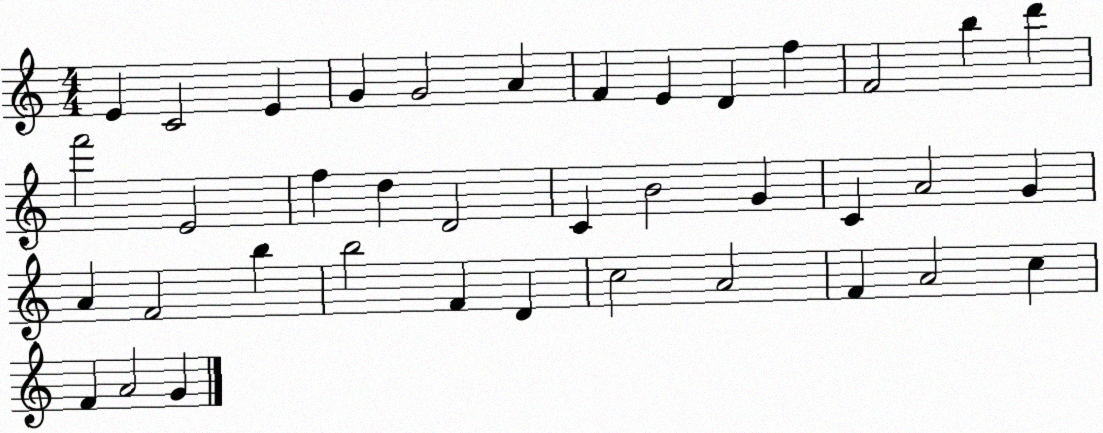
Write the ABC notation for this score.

X:1
T:
M:4/4
L:1/8
K:C
E2 C4 E2 | G2 G4 A2 | F2 E2 D2 f2 | F4 b2 d'2 |
f'4 E4 | f2 d2 D4 | C2 B4 G2 | C2 A4 G2 |
A2 F4 b2 | b4 F2 D2 | c4 A4 | F2 A4 c2 |
F2 A4 G2 |]